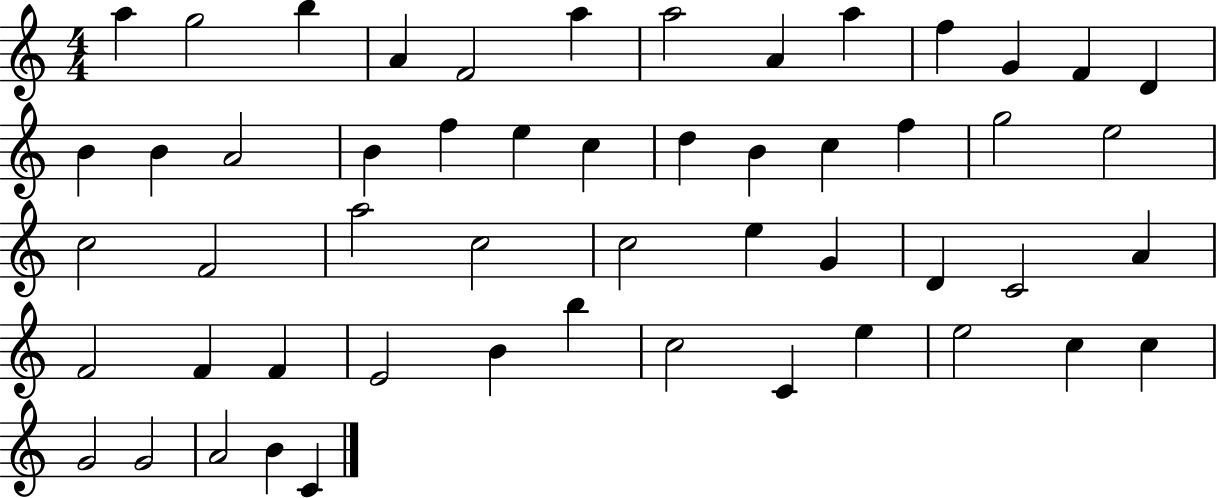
{
  \clef treble
  \numericTimeSignature
  \time 4/4
  \key c \major
  a''4 g''2 b''4 | a'4 f'2 a''4 | a''2 a'4 a''4 | f''4 g'4 f'4 d'4 | \break b'4 b'4 a'2 | b'4 f''4 e''4 c''4 | d''4 b'4 c''4 f''4 | g''2 e''2 | \break c''2 f'2 | a''2 c''2 | c''2 e''4 g'4 | d'4 c'2 a'4 | \break f'2 f'4 f'4 | e'2 b'4 b''4 | c''2 c'4 e''4 | e''2 c''4 c''4 | \break g'2 g'2 | a'2 b'4 c'4 | \bar "|."
}